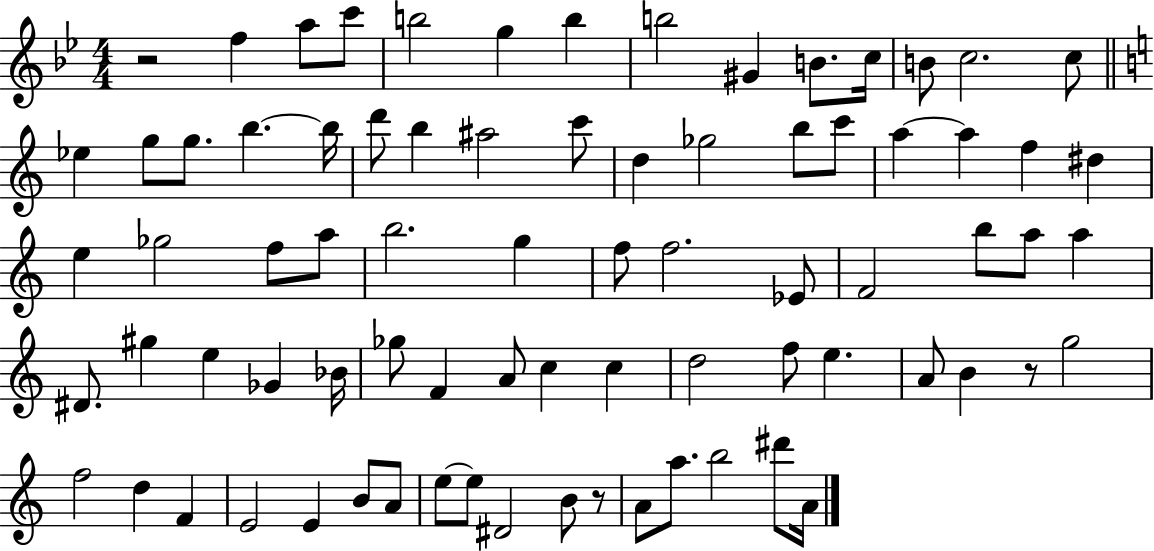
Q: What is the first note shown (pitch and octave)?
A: F5